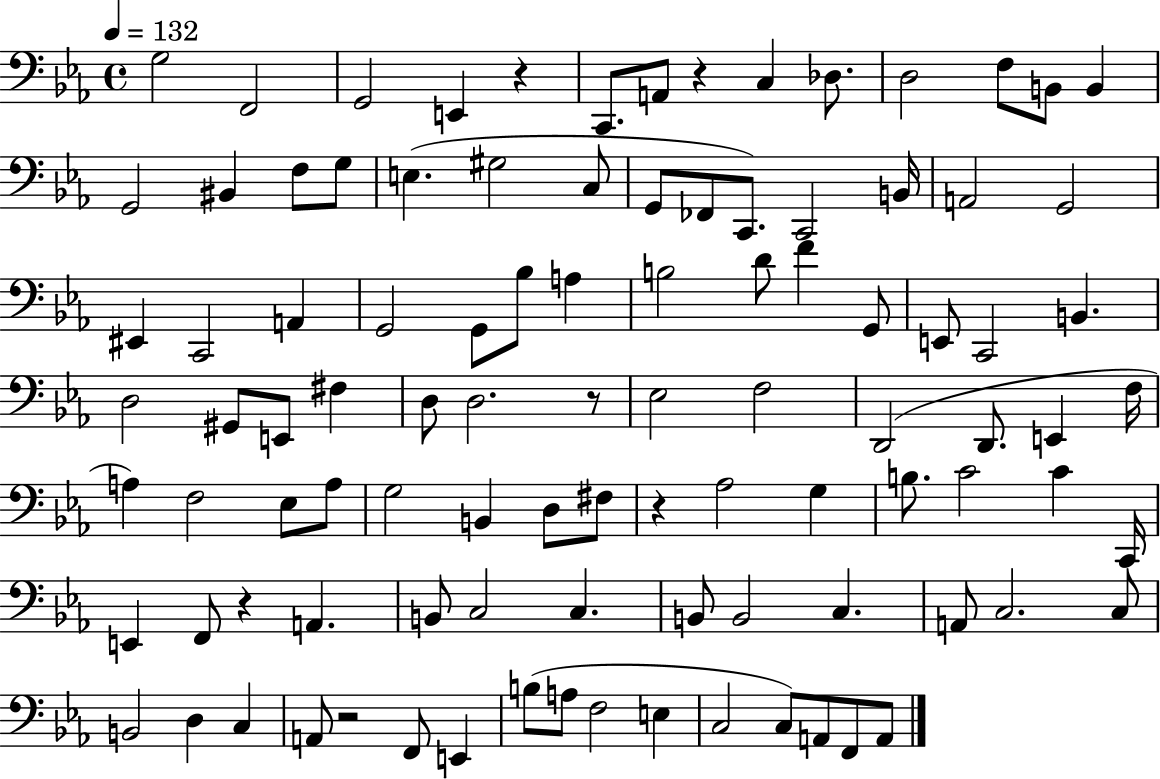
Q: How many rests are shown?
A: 6